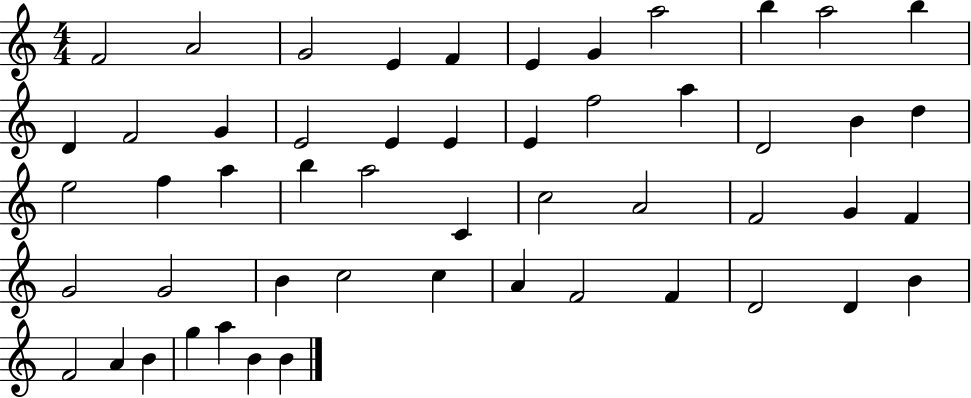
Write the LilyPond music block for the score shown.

{
  \clef treble
  \numericTimeSignature
  \time 4/4
  \key c \major
  f'2 a'2 | g'2 e'4 f'4 | e'4 g'4 a''2 | b''4 a''2 b''4 | \break d'4 f'2 g'4 | e'2 e'4 e'4 | e'4 f''2 a''4 | d'2 b'4 d''4 | \break e''2 f''4 a''4 | b''4 a''2 c'4 | c''2 a'2 | f'2 g'4 f'4 | \break g'2 g'2 | b'4 c''2 c''4 | a'4 f'2 f'4 | d'2 d'4 b'4 | \break f'2 a'4 b'4 | g''4 a''4 b'4 b'4 | \bar "|."
}